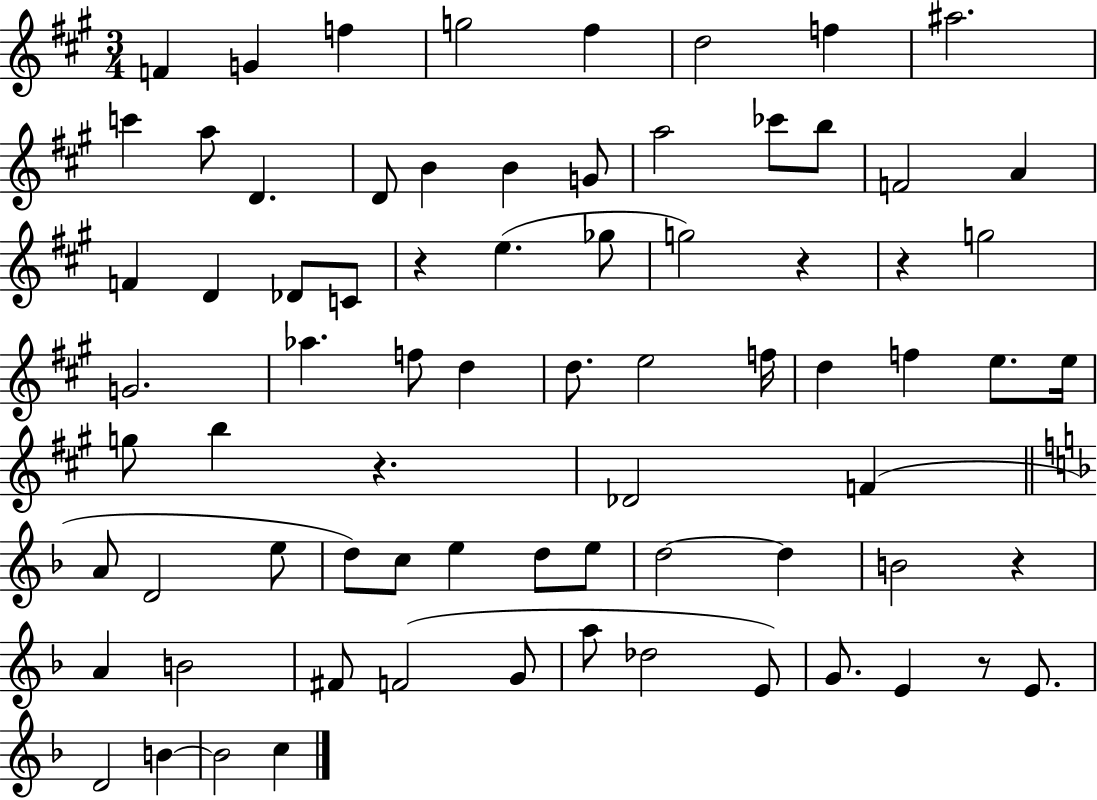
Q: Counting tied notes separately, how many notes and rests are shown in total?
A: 75